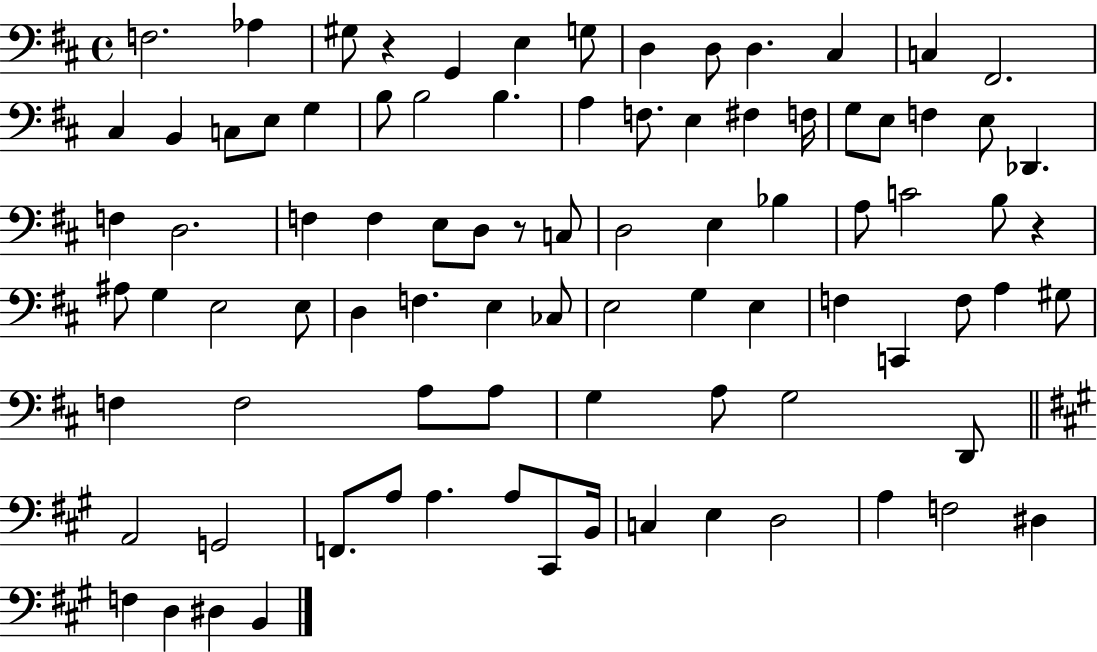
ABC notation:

X:1
T:
M:C
L:1/8
K:D clef=bass
=F,6 _A,2 | ^G, z2 =G,,2 E,2 =G, | D,2 D, D,3 C,2 | =C,2 F,,6 |
C,2 B,,2 =C, E, G,2 | B, B,4 B,3 | A,2 =F,3/2 E,2 ^F,2 =F,/2 | G, E, =F,2 E, _D,,3 |
=F,2 D,6 | =F,2 =F,2 E, D, z =C, | D,4 E,2 _B,2 | A, =C4 B, z2 |
^A, G,2 E,4 E, | D,2 =F,3 E,2 _C, | E,4 G,2 E,2 | =F,2 =C,,2 =F, A,2 ^G, |
=F,2 =F,4 A, A, | G,2 A, G,4 D,, ||
K:A clef=bass
A,,4 =G,,4 | =F,,3/2 A, A,3 A, C,, B,,/2 | =C,2 E,2 D,4 | A,2 =F,4 ^D,2 |
=F,2 D,2 ^D,2 B,,2 |]